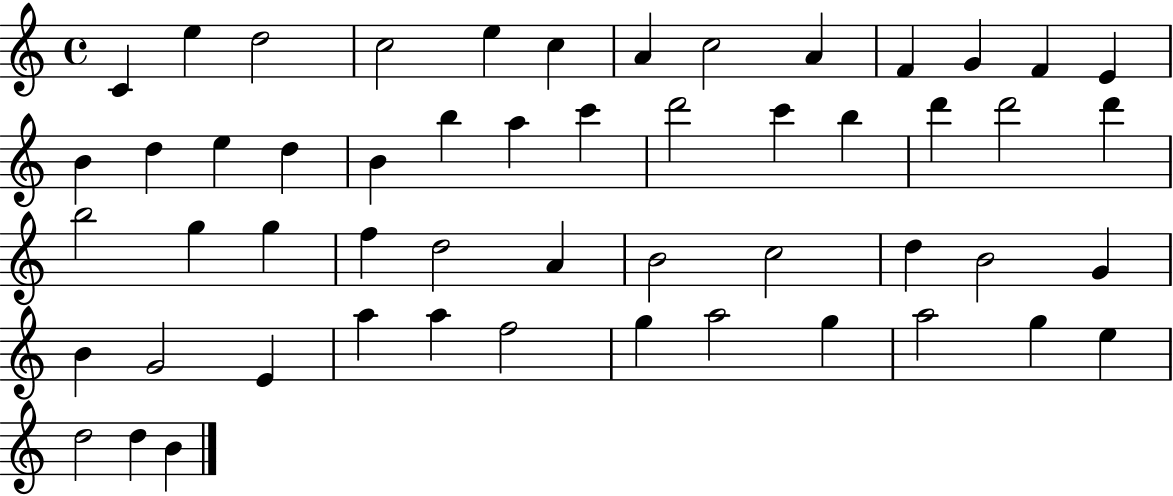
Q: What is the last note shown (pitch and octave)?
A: B4